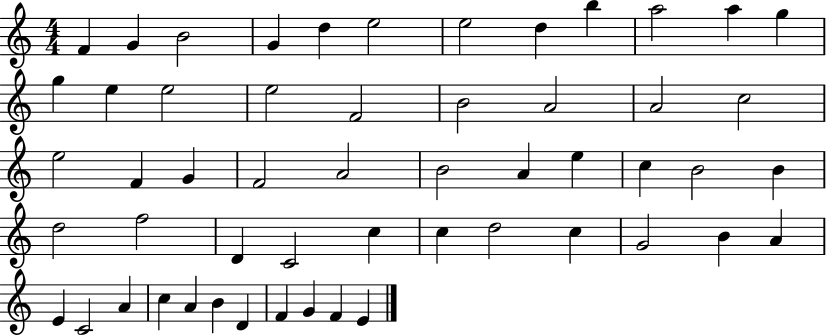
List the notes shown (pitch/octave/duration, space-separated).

F4/q G4/q B4/h G4/q D5/q E5/h E5/h D5/q B5/q A5/h A5/q G5/q G5/q E5/q E5/h E5/h F4/h B4/h A4/h A4/h C5/h E5/h F4/q G4/q F4/h A4/h B4/h A4/q E5/q C5/q B4/h B4/q D5/h F5/h D4/q C4/h C5/q C5/q D5/h C5/q G4/h B4/q A4/q E4/q C4/h A4/q C5/q A4/q B4/q D4/q F4/q G4/q F4/q E4/q